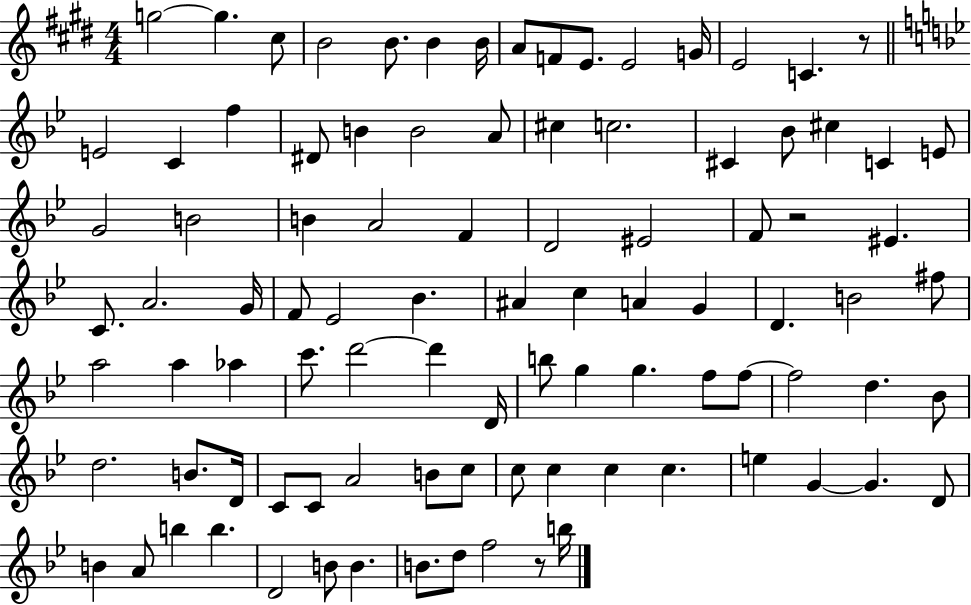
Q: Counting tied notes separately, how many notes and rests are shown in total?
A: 95